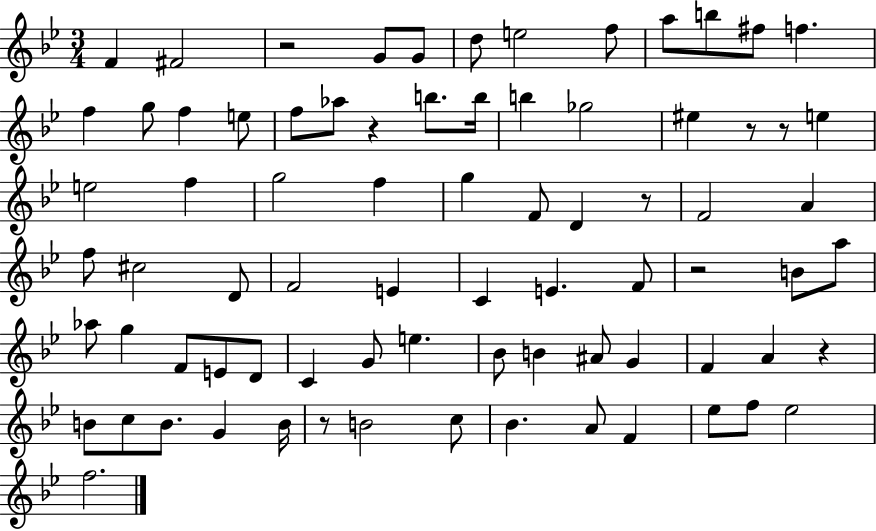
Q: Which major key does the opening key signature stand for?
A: Bb major